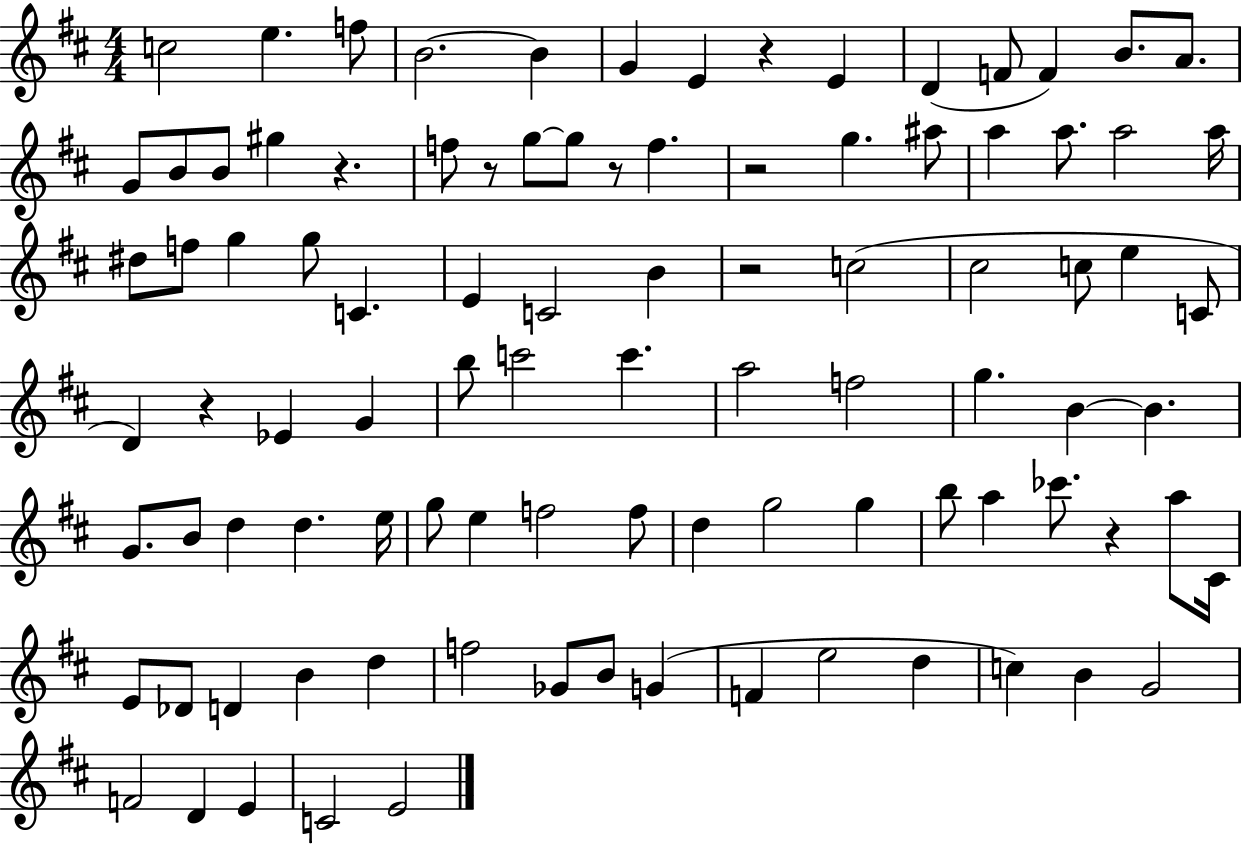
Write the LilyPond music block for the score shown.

{
  \clef treble
  \numericTimeSignature
  \time 4/4
  \key d \major
  c''2 e''4. f''8 | b'2.~ b'4 | g'4 e'4 r4 e'4 | d'4( f'8 f'4) b'8. a'8. | \break g'8 b'8 b'8 gis''4 r4. | f''8 r8 g''8~ g''8 r8 f''4. | r2 g''4. ais''8 | a''4 a''8. a''2 a''16 | \break dis''8 f''8 g''4 g''8 c'4. | e'4 c'2 b'4 | r2 c''2( | cis''2 c''8 e''4 c'8 | \break d'4) r4 ees'4 g'4 | b''8 c'''2 c'''4. | a''2 f''2 | g''4. b'4~ b'4. | \break g'8. b'8 d''4 d''4. e''16 | g''8 e''4 f''2 f''8 | d''4 g''2 g''4 | b''8 a''4 ces'''8. r4 a''8 cis'16 | \break e'8 des'8 d'4 b'4 d''4 | f''2 ges'8 b'8 g'4( | f'4 e''2 d''4 | c''4) b'4 g'2 | \break f'2 d'4 e'4 | c'2 e'2 | \bar "|."
}